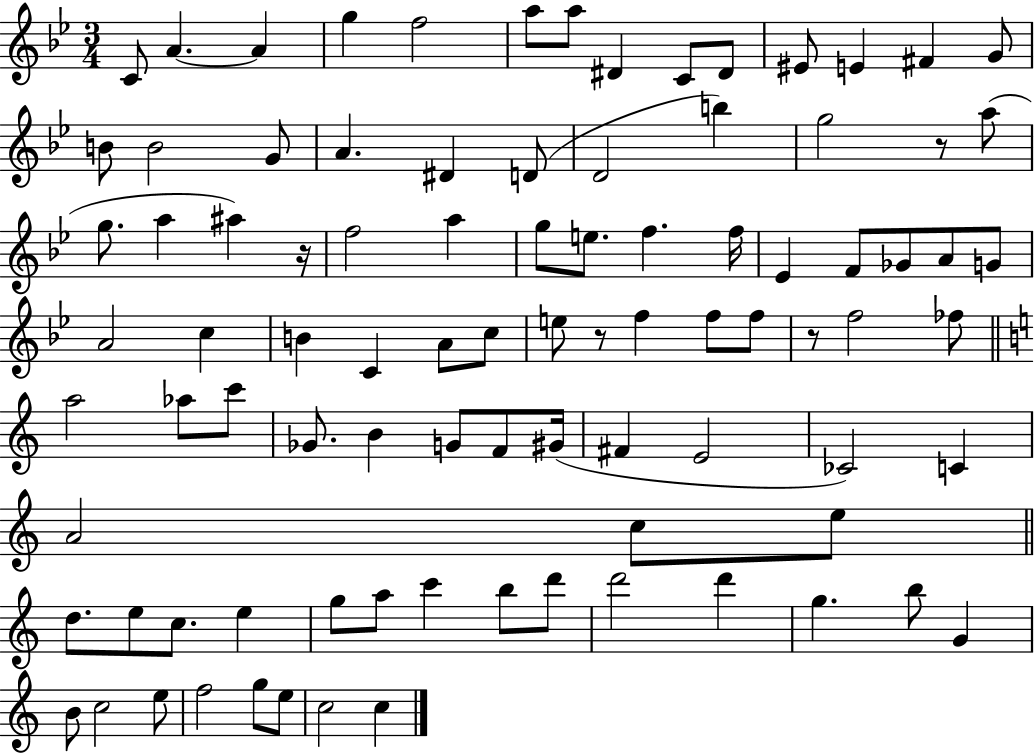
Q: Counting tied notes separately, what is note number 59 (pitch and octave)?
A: F#4